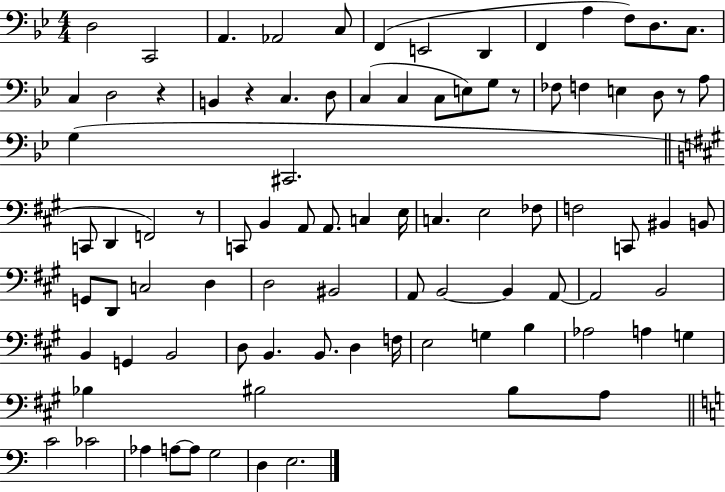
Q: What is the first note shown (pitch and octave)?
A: D3